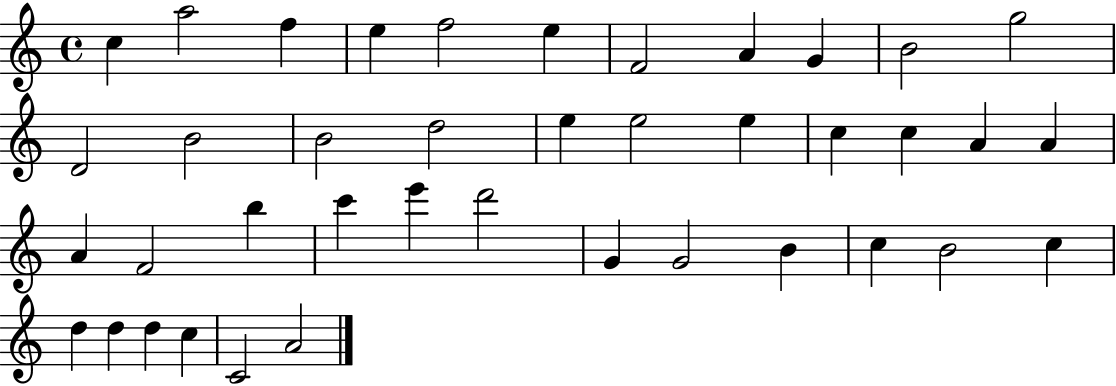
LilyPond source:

{
  \clef treble
  \time 4/4
  \defaultTimeSignature
  \key c \major
  c''4 a''2 f''4 | e''4 f''2 e''4 | f'2 a'4 g'4 | b'2 g''2 | \break d'2 b'2 | b'2 d''2 | e''4 e''2 e''4 | c''4 c''4 a'4 a'4 | \break a'4 f'2 b''4 | c'''4 e'''4 d'''2 | g'4 g'2 b'4 | c''4 b'2 c''4 | \break d''4 d''4 d''4 c''4 | c'2 a'2 | \bar "|."
}